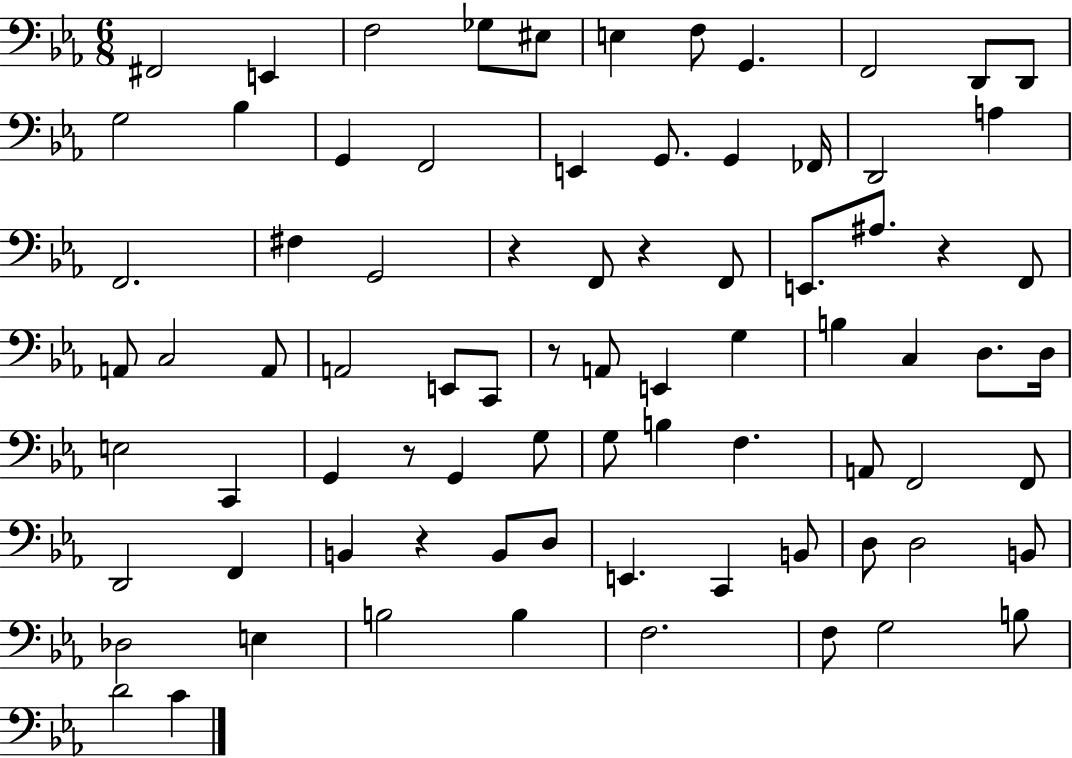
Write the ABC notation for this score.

X:1
T:
M:6/8
L:1/8
K:Eb clef=bass
^F,,4 =E,,2 | F,4 _G, ^E, | =E,2 F, G,,3 | F,,4 D,, D,, |
G,4 B,2 | G,,2 F,,4 | =E,,2 G,,3/2 G,,2 _F,,/2 | D,,4 =A,2 |
F,,6 | ^F,2 G,,4 | z2 F,, z2 F,, | =E,,3/2 ^A,3/2 z2 F,, |
=A,, C,4 =A,, | =A,,4 =E,, C,, | z =A,, =E,,2 G,2 | =B,2 C,2 D,3/2 D,/2 |
=E,4 C,,2 | G,,2 z G,,2 G, | G, =B,2 F,3 | =A,, F,,4 F,, |
D,,4 F,,2 | =B,,2 z2 =B,, D, | =E,,3 C,,2 =B,, | D, D,4 =B,, |
_D,4 =E,2 | =B,4 =B,2 | F,6 | F, G,4 =B, |
D4 C2 |]